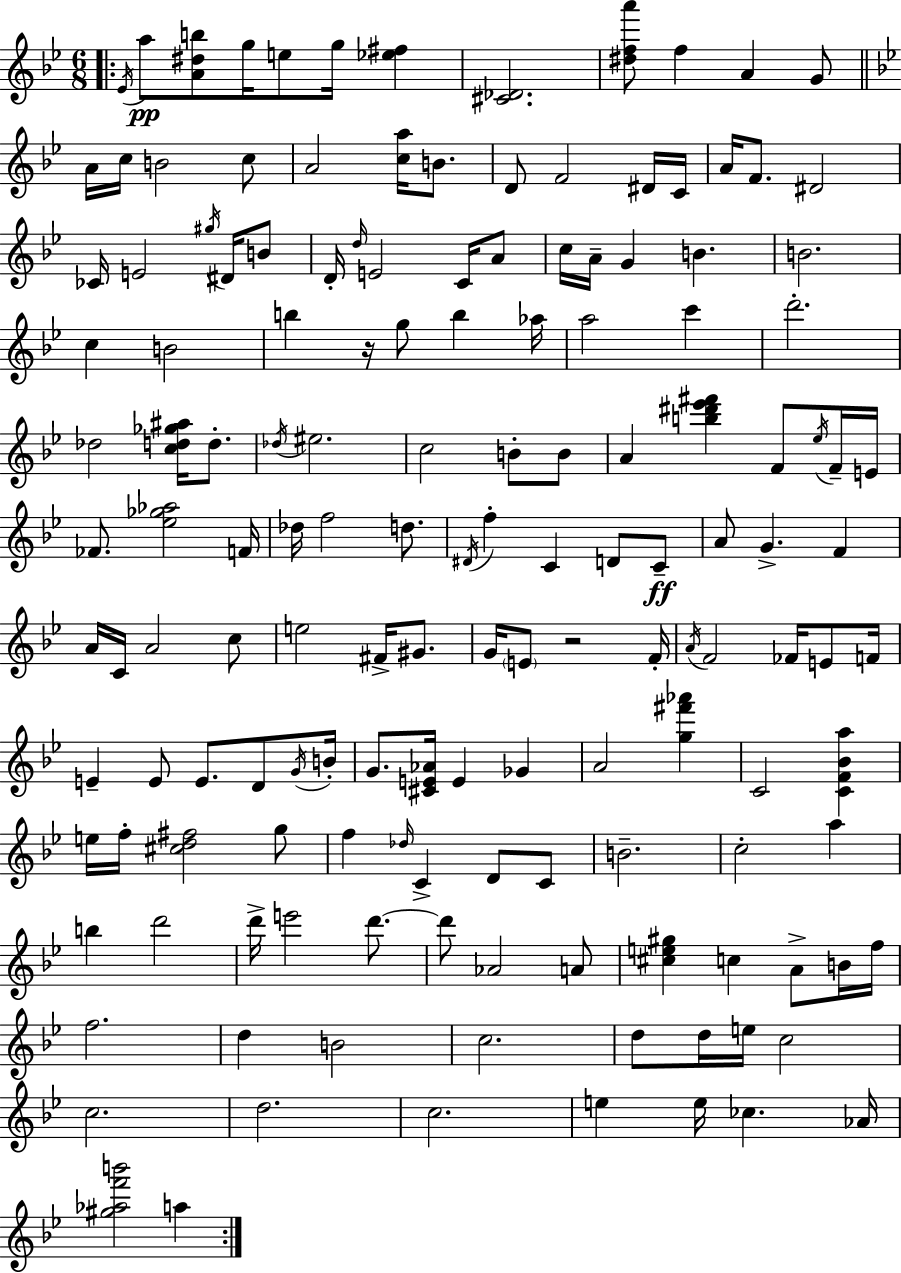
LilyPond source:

{
  \clef treble
  \numericTimeSignature
  \time 6/8
  \key g \minor
  \repeat volta 2 { \bar ".|:" \acciaccatura { ees'16 }\pp a''8 <a' dis'' b''>8 g''16 e''8 g''16 <ees'' fis''>4 | <cis' des'>2. | <dis'' f'' a'''>8 f''4 a'4 g'8 | \bar "||" \break \key bes \major a'16 c''16 b'2 c''8 | a'2 <c'' a''>16 b'8. | d'8 f'2 dis'16 c'16 | a'16 f'8. dis'2 | \break ces'16 e'2 \acciaccatura { gis''16 } dis'16 b'8 | d'16-. \grace { d''16 } e'2 c'16 a'8 | c''16 a'16-- g'4 b'4. | b'2. | \break c''4 b'2 | b''4 r16 g''8 b''4 aes''16 | a''2 c'''4 | d'''2.-. | \break des''2 <c'' d'' ges'' ais''>16 d''8.-. | \acciaccatura { des''16 } eis''2. | c''2 b'8-. b'8 | a'4 <b'' dis''' ees''' fis'''>4 f'8 \acciaccatura { ees''16 } f'16-- e'16 | \break fes'8. <ees'' ges'' aes''>2 f'16 | des''16 f''2 d''8. | \acciaccatura { dis'16 } f''4-. c'4 d'8 c'8--\ff | a'8 g'4.-> f'4 | \break a'16 c'16 a'2 c''8 | e''2 fis'16-> gis'8. | g'16 \parenthesize e'8 r2 f'16-. | \acciaccatura { a'16 } f'2 fes'16 e'8 f'16 | \break e'4-- e'8 e'8. d'8 \acciaccatura { g'16 } b'16-. | g'8. <cis' e' aes'>16 e'4 ges'4 | a'2 <g'' fis''' aes'''>4 | c'2 <c' f' bes' a''>4 | \break e''16 f''16-. <cis'' d'' fis''>2 g''8 | f''4 \grace { des''16 } c'4-> d'8 c'8 | b'2.-- | c''2-. a''4 | \break b''4 d'''2 | d'''16-> e'''2 d'''8.~ | d'''8 aes'2 a'8 | <cis'' e'' gis''>4 c''4 a'8-> b'16 f''16 | \break f''2. | d''4 b'2 | c''2. | d''8 d''16 e''16 c''2 | \break c''2. | d''2. | c''2. | e''4 e''16 ces''4. aes'16 | \break <gis'' aes'' f''' b'''>2 a''4 | }
}